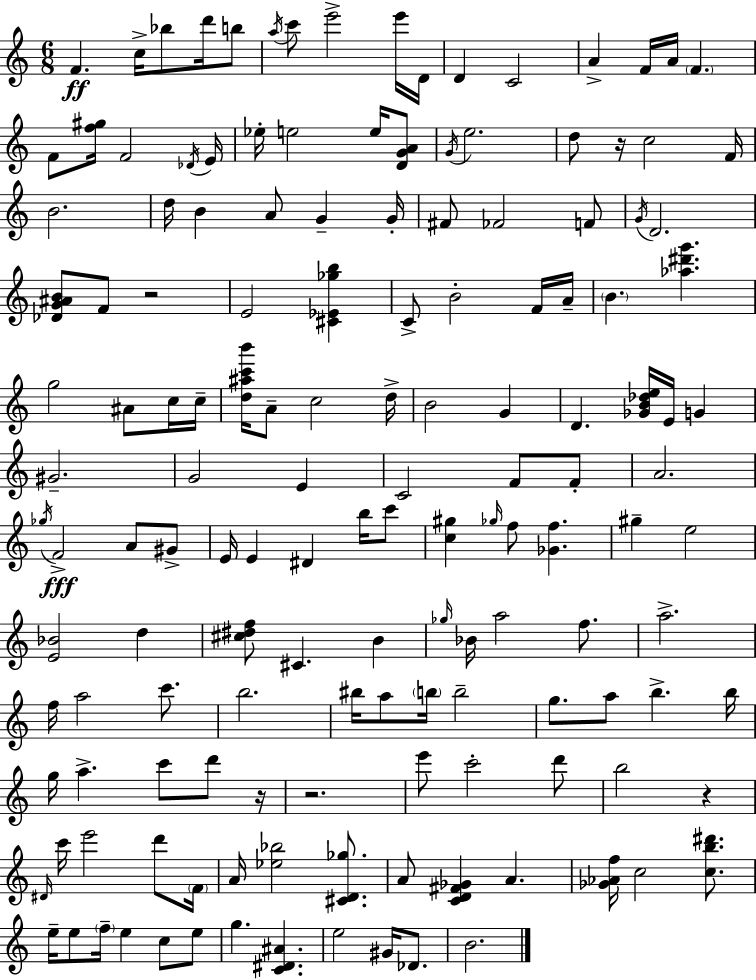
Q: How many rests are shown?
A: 5